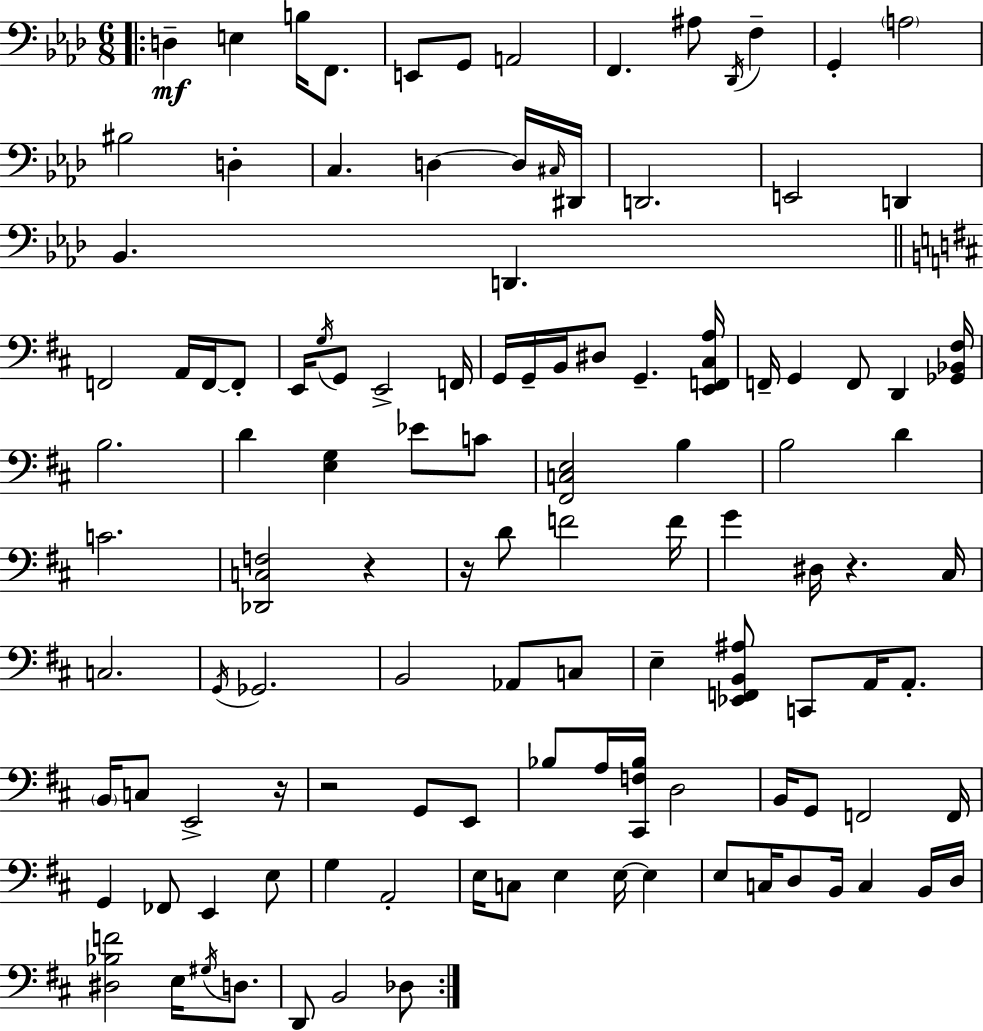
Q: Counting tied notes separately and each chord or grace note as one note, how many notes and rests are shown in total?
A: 116